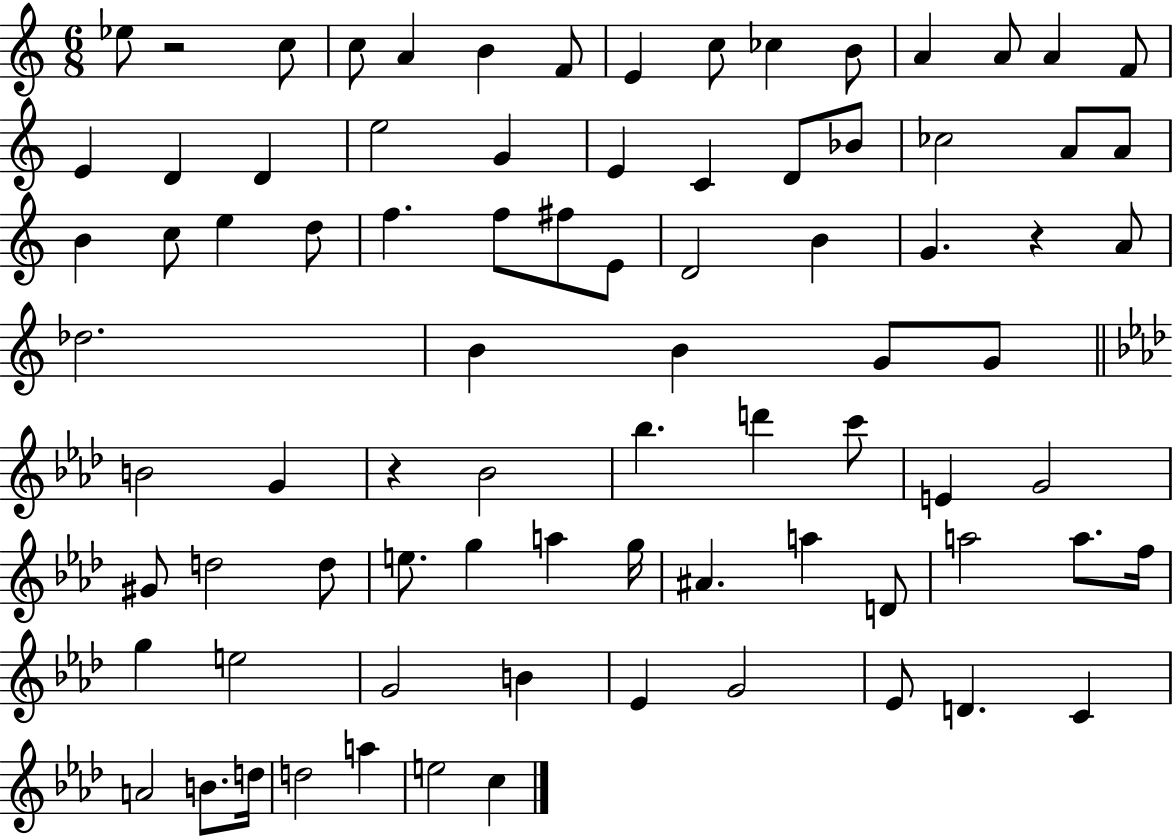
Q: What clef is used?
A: treble